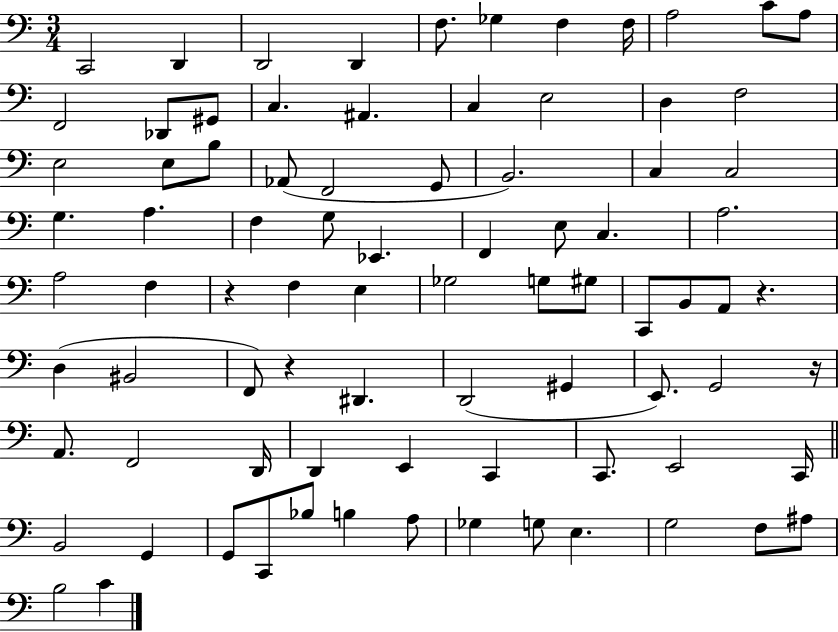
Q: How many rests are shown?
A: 4